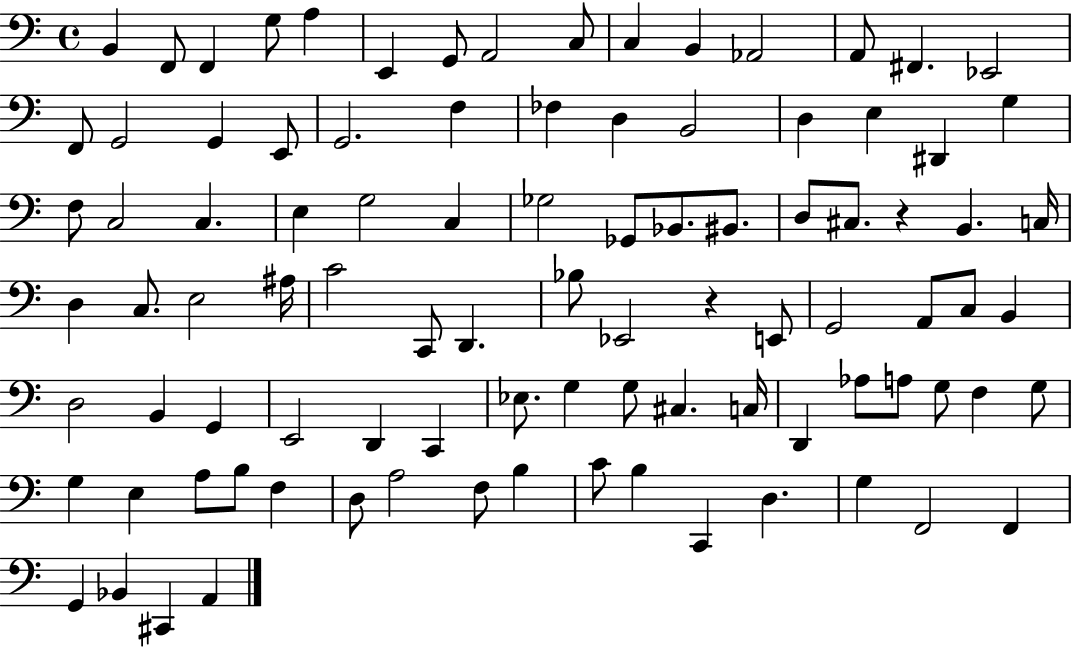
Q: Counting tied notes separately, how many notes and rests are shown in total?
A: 95